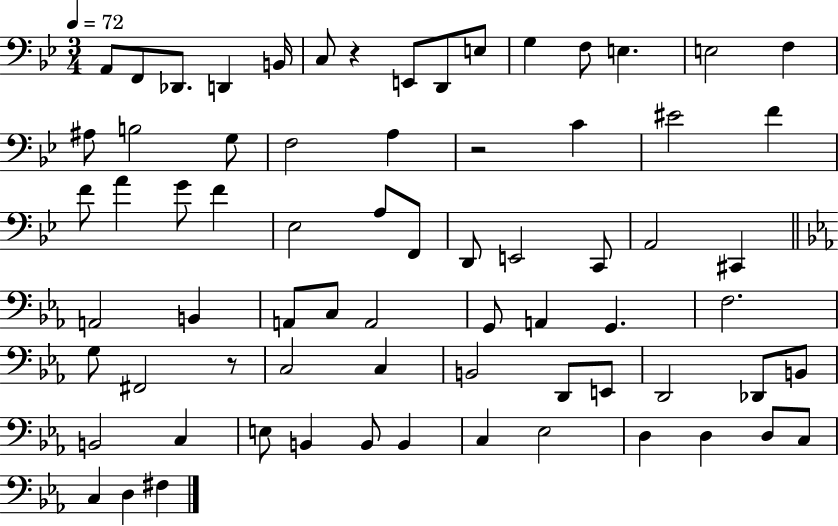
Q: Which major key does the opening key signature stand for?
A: Bb major